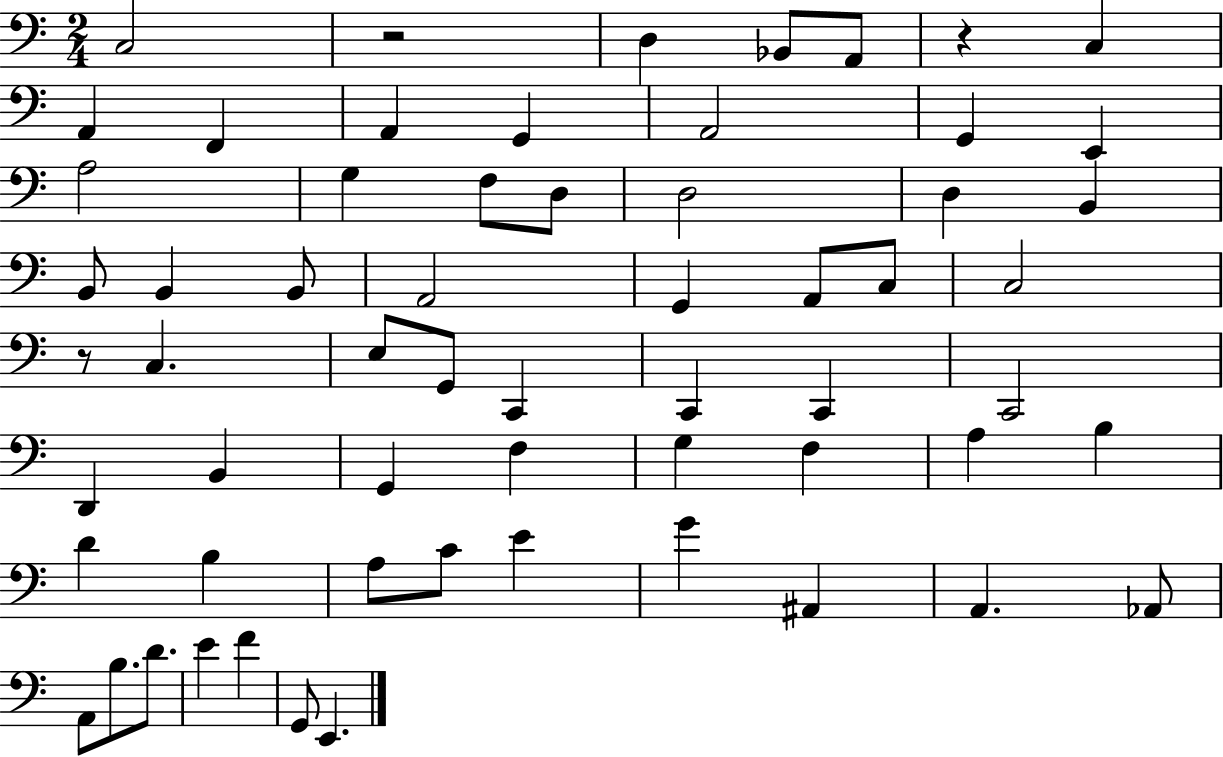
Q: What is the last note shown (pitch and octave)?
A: E2